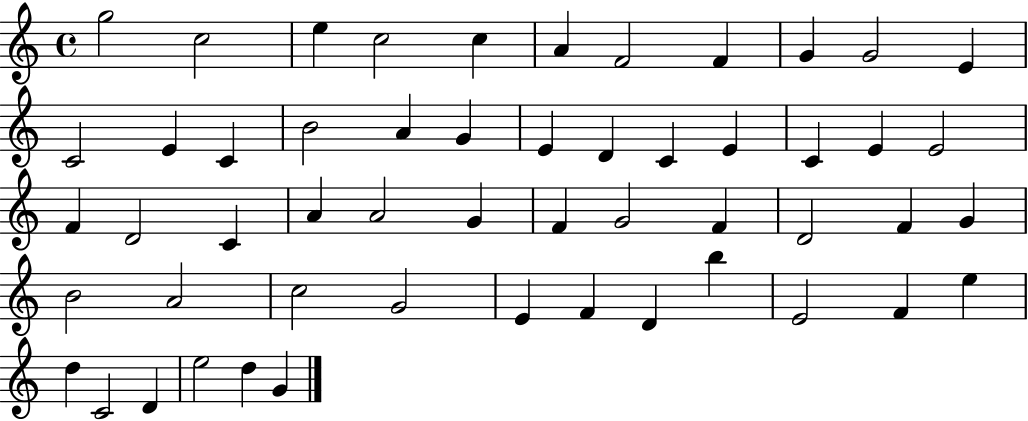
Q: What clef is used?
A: treble